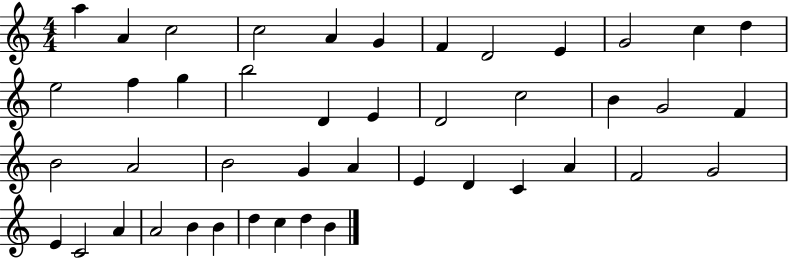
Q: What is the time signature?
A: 4/4